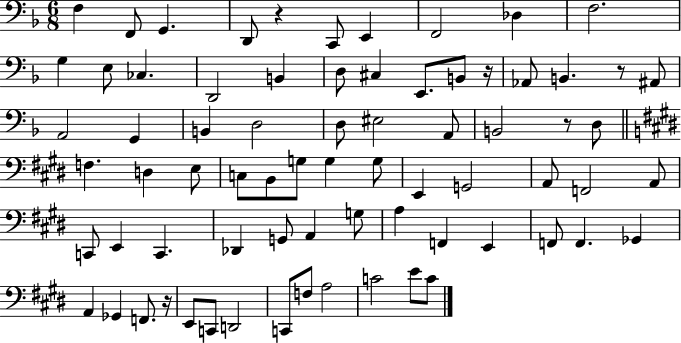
{
  \clef bass
  \numericTimeSignature
  \time 6/8
  \key f \major
  f4 f,8 g,4. | d,8 r4 c,8 e,4 | f,2 des4 | f2. | \break g4 e8 ces4. | d,2 b,4 | d8 cis4 e,8. b,8 r16 | aes,8 b,4. r8 ais,8 | \break a,2 g,4 | b,4 d2 | d8 eis2 a,8 | b,2 r8 d8 | \break \bar "||" \break \key e \major f4. d4 e8 | c8 b,8 g8 g4 g8 | e,4 g,2 | a,8 f,2 a,8 | \break c,8 e,4 c,4. | des,4 g,8 a,4 g8 | a4 f,4 e,4 | f,8 f,4. ges,4 | \break a,4 ges,4 f,8. r16 | e,8 c,8 d,2 | c,8 f8 a2 | c'2 e'8 c'8 | \break \bar "|."
}